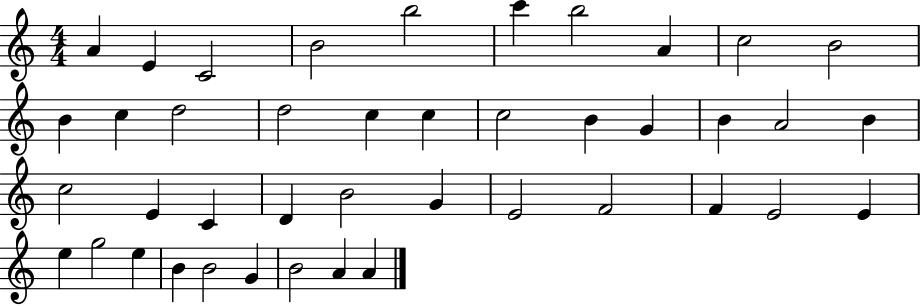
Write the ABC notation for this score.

X:1
T:
M:4/4
L:1/8
K:C
A2 E2 C4 | B4 b4 | c'2 b4 A2 | c4 B4 |
B2 c2 d4 | d4 c2 c2 | c4 B2 G2 | B2 A4 B2 |
c4 E2 C2 | D2 B4 G2 | E4 F4 | F2 E4 E2 |
e2 g4 e2 | B2 B4 G2 | B4 A2 A2 |]